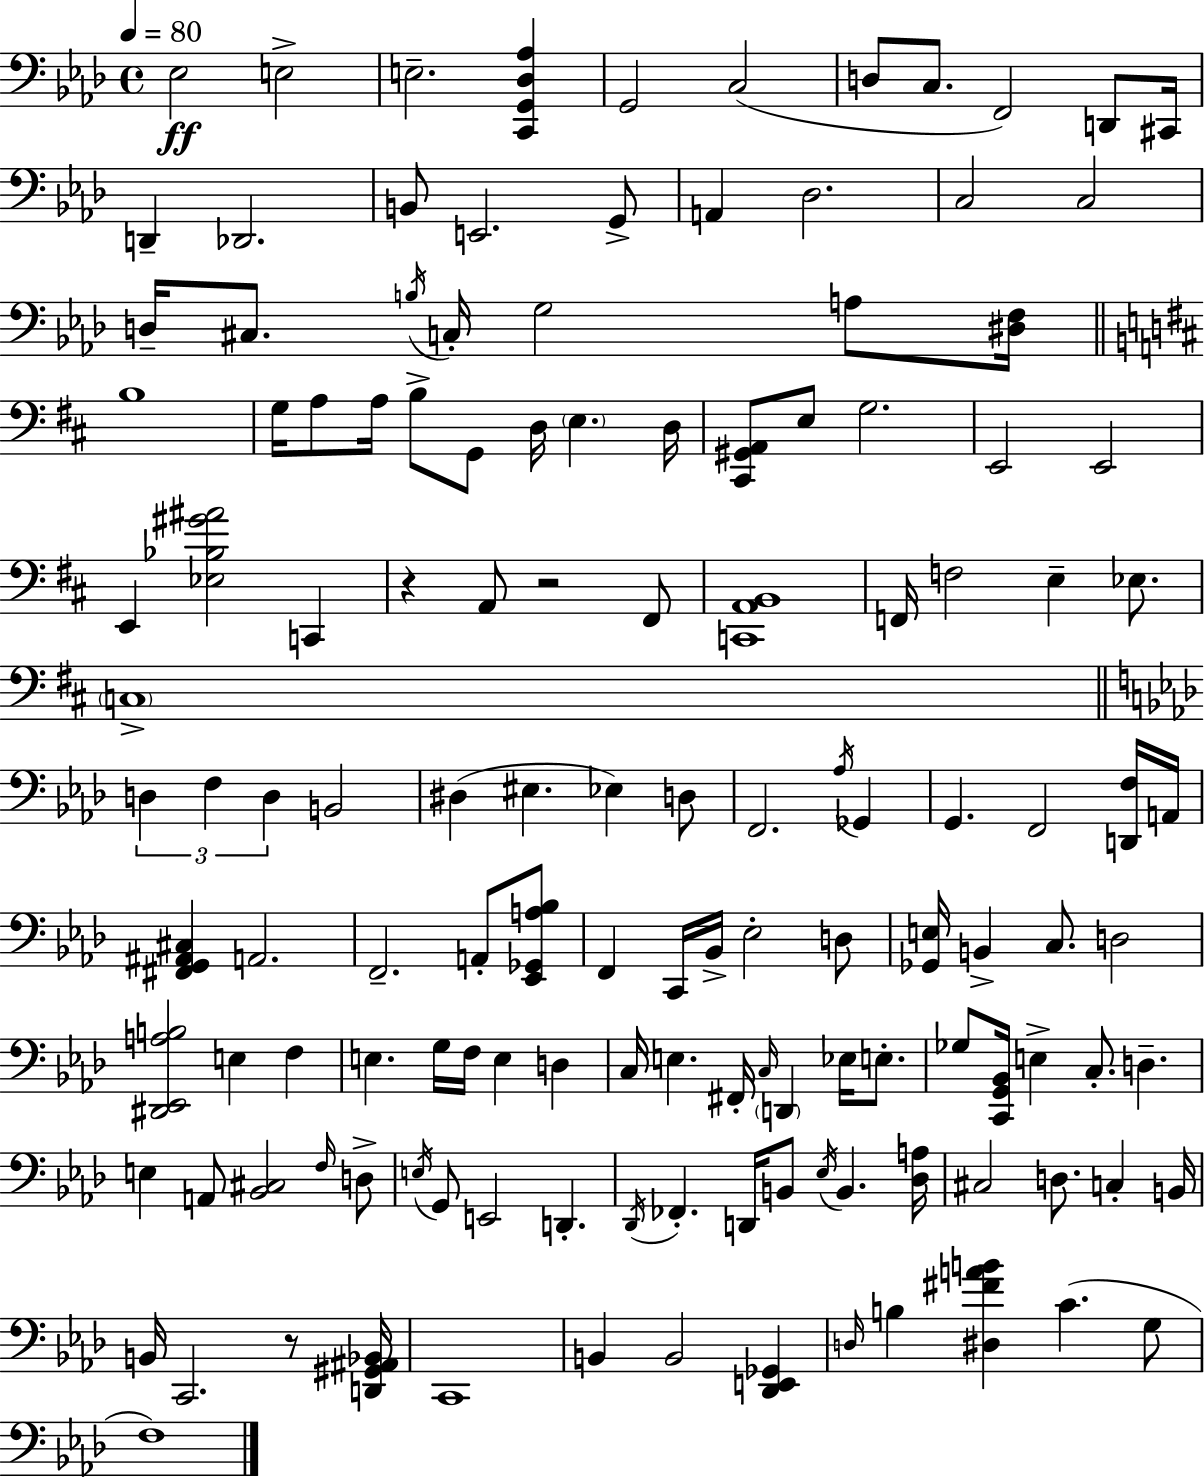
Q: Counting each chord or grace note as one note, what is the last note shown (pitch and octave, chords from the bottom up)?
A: F3